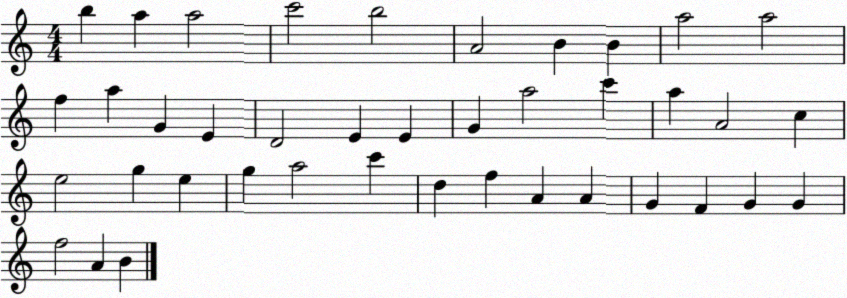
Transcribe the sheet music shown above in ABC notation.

X:1
T:
M:4/4
L:1/8
K:C
b2 a2 a4 | c'4 b4 | A4 B2 B2 | a4 a4 |
f2 a2 G2 E2 | D4 E2 E2 | G2 a4 c'2 | a2 A4 c2 |
e4 g2 e2 | g2 a4 c'2 | d2 f2 A2 A2 | G2 F2 G2 G2 |
f4 A2 B2 |]